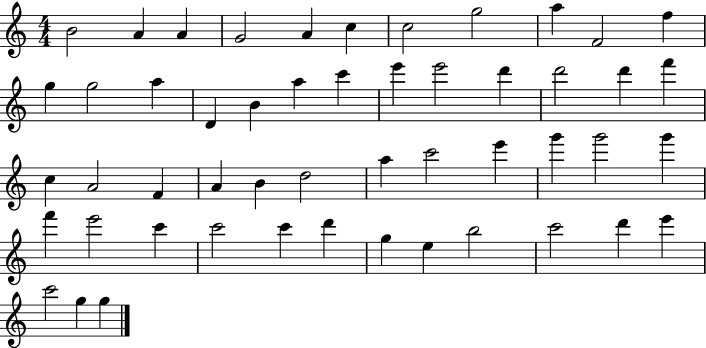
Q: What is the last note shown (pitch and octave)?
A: G5